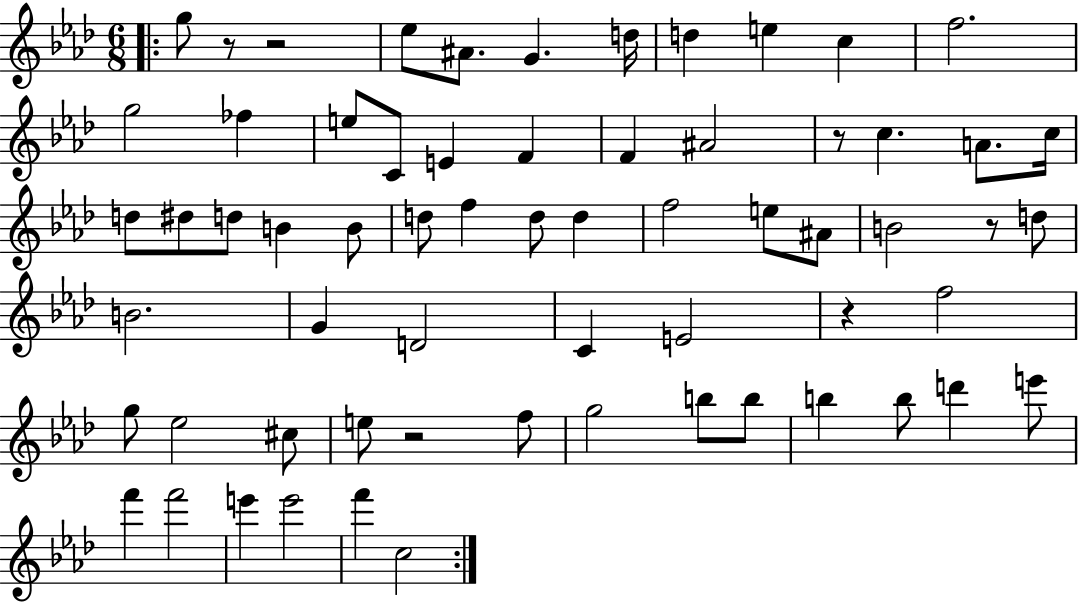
G5/e R/e R/h Eb5/e A#4/e. G4/q. D5/s D5/q E5/q C5/q F5/h. G5/h Fb5/q E5/e C4/e E4/q F4/q F4/q A#4/h R/e C5/q. A4/e. C5/s D5/e D#5/e D5/e B4/q B4/e D5/e F5/q D5/e D5/q F5/h E5/e A#4/e B4/h R/e D5/e B4/h. G4/q D4/h C4/q E4/h R/q F5/h G5/e Eb5/h C#5/e E5/e R/h F5/e G5/h B5/e B5/e B5/q B5/e D6/q E6/e F6/q F6/h E6/q E6/h F6/q C5/h